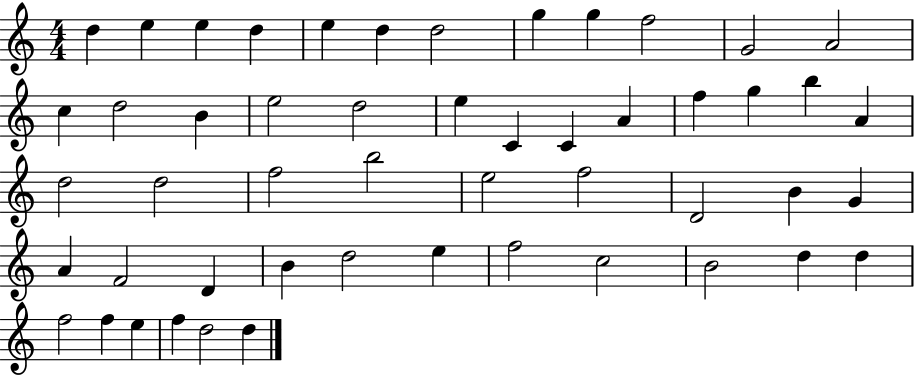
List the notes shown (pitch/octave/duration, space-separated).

D5/q E5/q E5/q D5/q E5/q D5/q D5/h G5/q G5/q F5/h G4/h A4/h C5/q D5/h B4/q E5/h D5/h E5/q C4/q C4/q A4/q F5/q G5/q B5/q A4/q D5/h D5/h F5/h B5/h E5/h F5/h D4/h B4/q G4/q A4/q F4/h D4/q B4/q D5/h E5/q F5/h C5/h B4/h D5/q D5/q F5/h F5/q E5/q F5/q D5/h D5/q